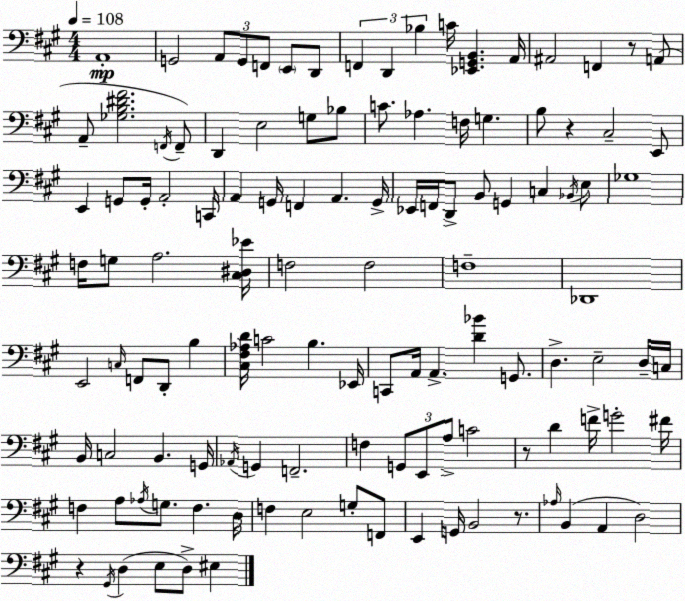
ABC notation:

X:1
T:
M:4/4
L:1/8
Q:1/4=108
K:A clef=bass
!mp!.A,,8 | =G,,4 (3A,, =G,, =F,, E,, D,, | (3=F,,2 D,,2 _B,2 =C/2 [_E,,=G,,=B,,]3 A,,/2 | ^A,,4 =F,,2 z (=A,, |
!tenuto!A,, [_G,B,^DF]6 {/=F,,/2} !tenuto!=F,,) | D,,2 E,4 =G, _B, | =C3/2 _A,3 =F,/2 =G,3 | B, z2 !tenuto!C,4 E,, |
E,,2 =G,, .=G,,/2 .A,,4 =C,,/2 | A,,2 =G,,/2 =F,,2 A,,3 !accent!=G,,/2 | _E,,/2 =F,,/2 !accent!D,, B,, =G,,2 =C,2 {/_B,,/2} =E, | _G,8 |
=F,/2 =G, A,6 [C,^D,_E]/2 | =F,4 =F,4 | !tenuto!=F,8 | _D,,8 |
E,,4 {=C,/2} =F,, .D,, B,2 | [C,F,_A,D]/2 =C4 B,3 _E,,/2 | =C,, A,,/2 !accent!A,,3 [D_B]2 =G,,3/2 | !accent!D,3 !tenuto!E,4 !tenuto!D,/2 =C,/2 |
B,,/2 =C,4 B,,3 =G,,/2 | {/_A,,/2} =G,,2 !tenuto!=F,,6 | =F,2 (3=G,, E,, !accent!A, =C4 | z D2 !accent!=F/2 .=G4 ^F/2 |
=F,2 A, {/_A,/2} =G,3/2 =F,3 D,/2 | =F,2 E,4 .=G, =F,, | E,,2 =G,,/2 B,,4 z3/2 | {_A,/2} (B,,2 =A,,2 D,4) |
z2 {/G,,/2} (D,2 E, !accent!D,) ^E,2 |]